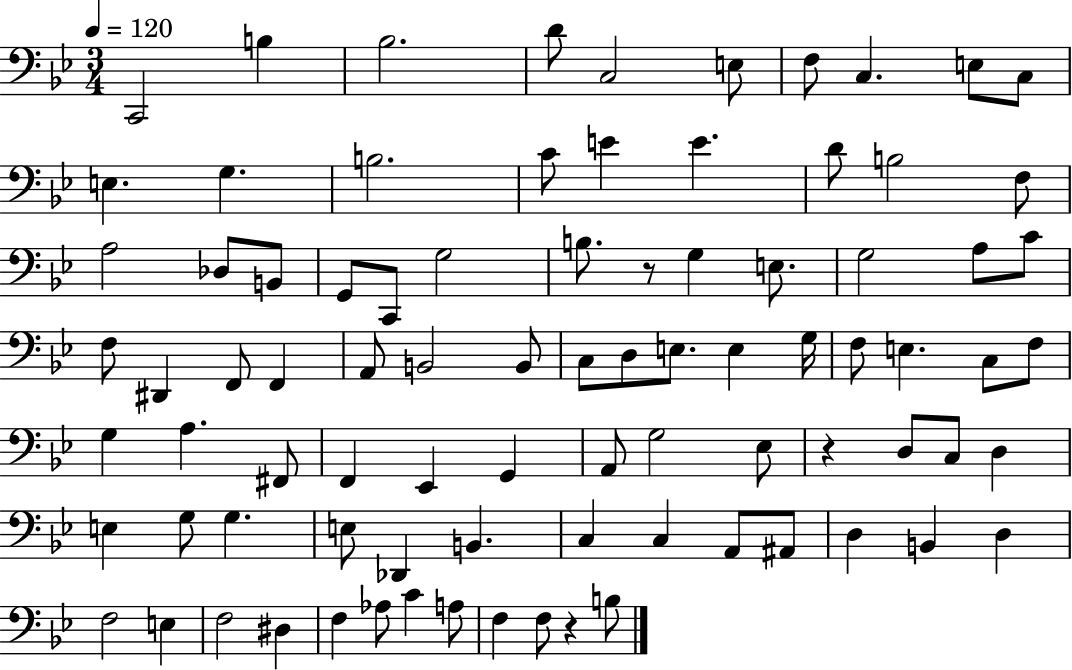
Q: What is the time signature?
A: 3/4